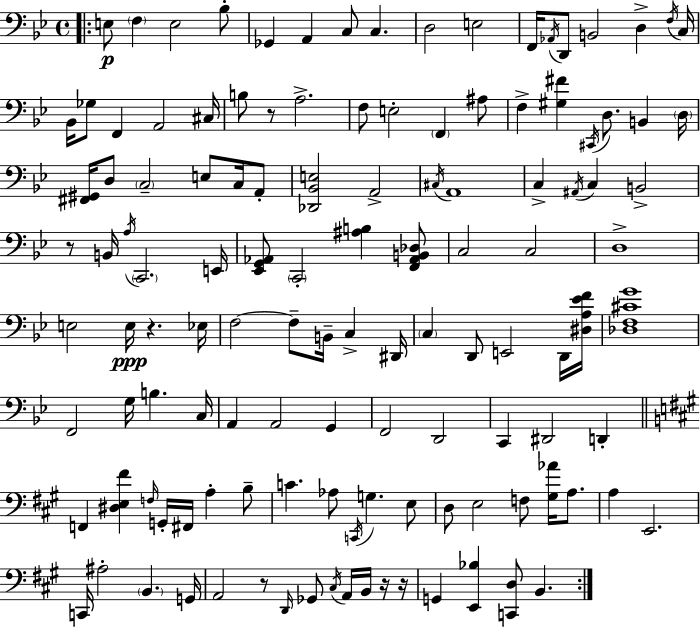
X:1
T:
M:C
L:1/8
K:Bb clef=bass
|: !p!=E, F,2 =E,4 .B, | _G,,2 A,,2 C, C,3 | D,4 =E,4 | F,,/2 {/_A,,/2} D,, =B,,4 !accent!D,2 {/F,/2} C,/2 |
B,,/2 _G, F,,2 A,,4 ^C,/2 | =B, z !accent!A,6 | F, .=E,4 F,,2 ^A, | !accent!F,2 [^G,^F]2 {/^C,,/2} D,3/2 =B,,2 D,/2 |
[^F,,^G,,]/2 D, !tenuto!C,4 =E, C,/2 .A,, | [_D,,B,,=E,]4 !accent!A,,4 | {/^C,/2} A,,8 | !accent!C,2 {/^A,,/2} C,2 !accent!=B,,4 |
z =B,,/2 {/A,/2} C,,6 =E,,/2 | [E,,G,,_A,,] .C,,4 [^A,=B,]2 [F,,_A,,=B,,_D,] | C,4 C,4 | !accent!D,8 |
=E,4 !ppp!=E,/2 z3 _E,/2 | F,4- !tenuto!F, !tenuto!=B,,/2 !accent!C,2 ^D,,/2 | C,2 D,, =E,,4 D,,/2 [^D,A,_EF]/2 | [_D,F,^CG]8 |
F,,4 G,/2 =B,3 C,/2 | A,,2 A,,4 G,,2 | F,,4 D,,4 | C,,2 ^D,,4 .=D,,2 ||
K:A clef=bass
=F,,2 [^D,E,^F]2 {=F,/2} .=G,,/2 ^F,,/2 .A,2 !tenuto!B, | =C3 _A, {/=C,,/2} =G,3 E, | D, E,4 =F, [G,_A]/2 =A,3/2 | A,2 E,,6 |
=C,,/2 .^A,4 B,,3 =G,,/2 | A,,4 z {D,,/2} _G,, {/C,/2} A,,/2 B,,/2 z/2 z/2 | =G,,2 [E,,_B,]2 [=C,,D,] =B,,3 :|